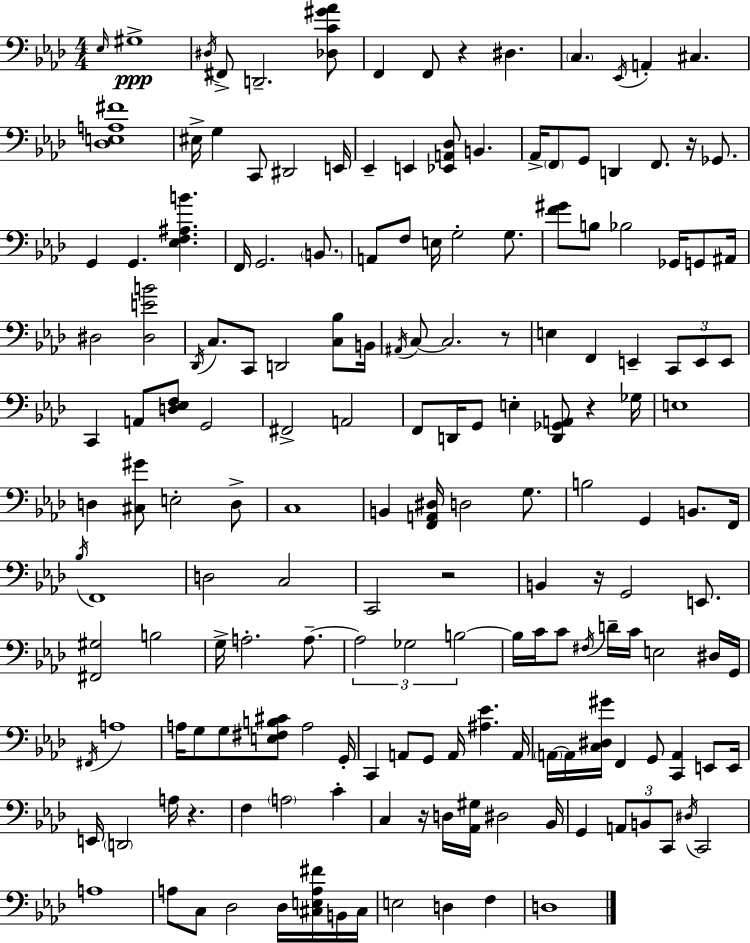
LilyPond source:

{
  \clef bass
  \numericTimeSignature
  \time 4/4
  \key f \minor
  \grace { ees16 }\ppp gis1-> | \acciaccatura { dis16 } fis,8-> d,2.-- <des c' gis' aes'>8 | f,4 f,8 r4 dis4. | \parenthesize c4. \acciaccatura { ees,16 } a,4-. cis4. | \break <des e a fis'>1 | eis16-> g4 c,8 dis,2 e,16 | ees,4-- e,4 <ees, a, des>8 b,4. | aes,16-> \parenthesize f,8 g,8 d,4 f,8. r16 ges,8. | \break g,4 g,4. <ees f ais b'>4. | f,16 g,2. \parenthesize b,8. | a,8 f8 e16 g2-. g8. | <f' gis'>8 b8 bes2 ges,16 g,8 ais,16 | \break dis2 <dis e' b'>2 | \acciaccatura { des,16 } c8. c,8 d,2 <c bes>8 b,16 | \acciaccatura { ais,16 } c8~ c2. r8 | e4 f,4 e,4-- \tuplet 3/2 { c,8 e,8 e,8 } | \break c,4 a,8 <d ees f>8 g,2 | fis,2-> a,2 | f,8 d,16 g,8 e4-. <d, ges, a,>8 r4 ges16 | e1 | \break d4 <cis gis'>8 e2-. d8-> | c1 | b,4 <f, a, dis>16 d2 g8. | b2 g,4 b,8. f,16 | \break \acciaccatura { bes16 } f,1 | d2 c2 | c,2 r2 | b,4 r16 g,2 e,8. | \break <fis, gis>2 b2 | g16-> a2.-. a8.--~ | \tuplet 3/2 { a2 ges2 b2~ } | b16 c'16 c'8 \acciaccatura { fis16 } d'16-- c'16 e2 dis16 g,16 | \break \acciaccatura { fis,16 } a1 | a16 g8 g8 <e fis b cis'>8 a2 g,16-. | c,4 a,8 g,8 a,16 <ais ees'>4. a,16 | \parenthesize a,16~ a,16 <c dis gis'>16 f,4 g,8 <c, a,>4 e,8 e,16 | \break e,16 \parenthesize d,2 a16 r4. | f4 \parenthesize a2 c'4-. | c4 r16 d16 <aes, gis>16 dis2 bes,16 | g,4 \tuplet 3/2 { a,8 b,8 c,8 } \acciaccatura { dis16 } c,2 | \break a1 | a8 c8 des2 des16 <cis e a fis'>16 b,16 cis16 | e2 d4 f4 | d1 | \break \bar "|."
}